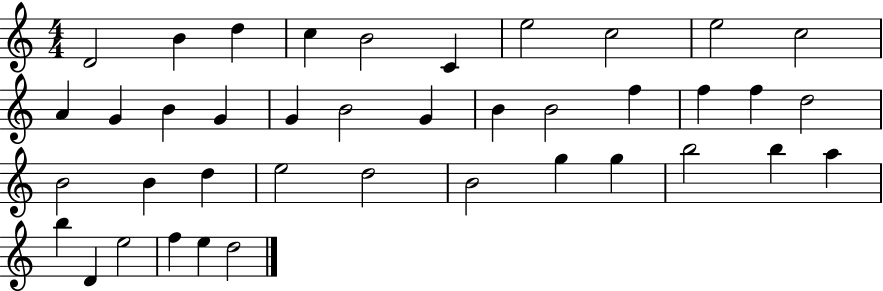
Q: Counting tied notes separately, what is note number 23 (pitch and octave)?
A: D5